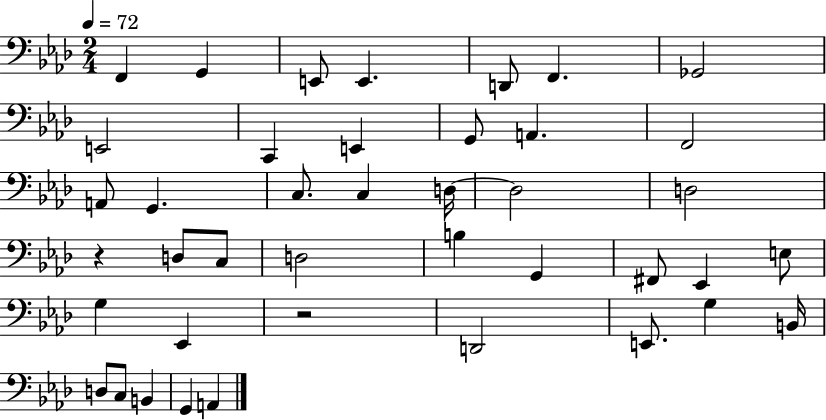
F2/q G2/q E2/e E2/q. D2/e F2/q. Gb2/h E2/h C2/q E2/q G2/e A2/q. F2/h A2/e G2/q. C3/e. C3/q D3/s D3/h D3/h R/q D3/e C3/e D3/h B3/q G2/q F#2/e Eb2/q E3/e G3/q Eb2/q R/h D2/h E2/e. G3/q B2/s D3/e C3/e B2/q G2/q A2/q